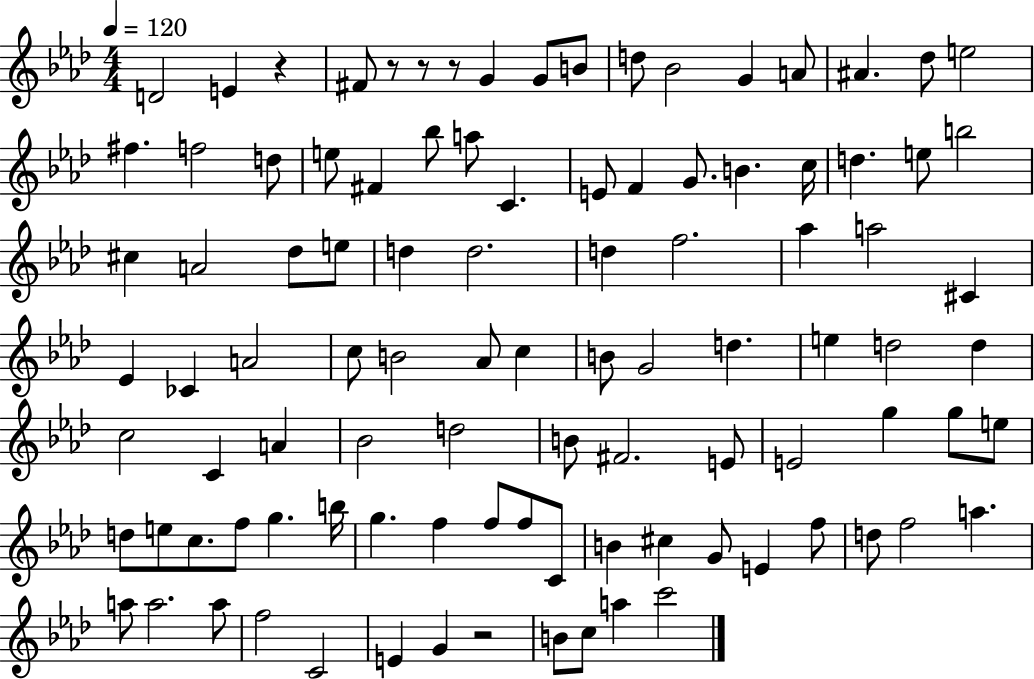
D4/h E4/q R/q F#4/e R/e R/e R/e G4/q G4/e B4/e D5/e Bb4/h G4/q A4/e A#4/q. Db5/e E5/h F#5/q. F5/h D5/e E5/e F#4/q Bb5/e A5/e C4/q. E4/e F4/q G4/e. B4/q. C5/s D5/q. E5/e B5/h C#5/q A4/h Db5/e E5/e D5/q D5/h. D5/q F5/h. Ab5/q A5/h C#4/q Eb4/q Cb4/q A4/h C5/e B4/h Ab4/e C5/q B4/e G4/h D5/q. E5/q D5/h D5/q C5/h C4/q A4/q Bb4/h D5/h B4/e F#4/h. E4/e E4/h G5/q G5/e E5/e D5/e E5/e C5/e. F5/e G5/q. B5/s G5/q. F5/q F5/e F5/e C4/e B4/q C#5/q G4/e E4/q F5/e D5/e F5/h A5/q. A5/e A5/h. A5/e F5/h C4/h E4/q G4/q R/h B4/e C5/e A5/q C6/h